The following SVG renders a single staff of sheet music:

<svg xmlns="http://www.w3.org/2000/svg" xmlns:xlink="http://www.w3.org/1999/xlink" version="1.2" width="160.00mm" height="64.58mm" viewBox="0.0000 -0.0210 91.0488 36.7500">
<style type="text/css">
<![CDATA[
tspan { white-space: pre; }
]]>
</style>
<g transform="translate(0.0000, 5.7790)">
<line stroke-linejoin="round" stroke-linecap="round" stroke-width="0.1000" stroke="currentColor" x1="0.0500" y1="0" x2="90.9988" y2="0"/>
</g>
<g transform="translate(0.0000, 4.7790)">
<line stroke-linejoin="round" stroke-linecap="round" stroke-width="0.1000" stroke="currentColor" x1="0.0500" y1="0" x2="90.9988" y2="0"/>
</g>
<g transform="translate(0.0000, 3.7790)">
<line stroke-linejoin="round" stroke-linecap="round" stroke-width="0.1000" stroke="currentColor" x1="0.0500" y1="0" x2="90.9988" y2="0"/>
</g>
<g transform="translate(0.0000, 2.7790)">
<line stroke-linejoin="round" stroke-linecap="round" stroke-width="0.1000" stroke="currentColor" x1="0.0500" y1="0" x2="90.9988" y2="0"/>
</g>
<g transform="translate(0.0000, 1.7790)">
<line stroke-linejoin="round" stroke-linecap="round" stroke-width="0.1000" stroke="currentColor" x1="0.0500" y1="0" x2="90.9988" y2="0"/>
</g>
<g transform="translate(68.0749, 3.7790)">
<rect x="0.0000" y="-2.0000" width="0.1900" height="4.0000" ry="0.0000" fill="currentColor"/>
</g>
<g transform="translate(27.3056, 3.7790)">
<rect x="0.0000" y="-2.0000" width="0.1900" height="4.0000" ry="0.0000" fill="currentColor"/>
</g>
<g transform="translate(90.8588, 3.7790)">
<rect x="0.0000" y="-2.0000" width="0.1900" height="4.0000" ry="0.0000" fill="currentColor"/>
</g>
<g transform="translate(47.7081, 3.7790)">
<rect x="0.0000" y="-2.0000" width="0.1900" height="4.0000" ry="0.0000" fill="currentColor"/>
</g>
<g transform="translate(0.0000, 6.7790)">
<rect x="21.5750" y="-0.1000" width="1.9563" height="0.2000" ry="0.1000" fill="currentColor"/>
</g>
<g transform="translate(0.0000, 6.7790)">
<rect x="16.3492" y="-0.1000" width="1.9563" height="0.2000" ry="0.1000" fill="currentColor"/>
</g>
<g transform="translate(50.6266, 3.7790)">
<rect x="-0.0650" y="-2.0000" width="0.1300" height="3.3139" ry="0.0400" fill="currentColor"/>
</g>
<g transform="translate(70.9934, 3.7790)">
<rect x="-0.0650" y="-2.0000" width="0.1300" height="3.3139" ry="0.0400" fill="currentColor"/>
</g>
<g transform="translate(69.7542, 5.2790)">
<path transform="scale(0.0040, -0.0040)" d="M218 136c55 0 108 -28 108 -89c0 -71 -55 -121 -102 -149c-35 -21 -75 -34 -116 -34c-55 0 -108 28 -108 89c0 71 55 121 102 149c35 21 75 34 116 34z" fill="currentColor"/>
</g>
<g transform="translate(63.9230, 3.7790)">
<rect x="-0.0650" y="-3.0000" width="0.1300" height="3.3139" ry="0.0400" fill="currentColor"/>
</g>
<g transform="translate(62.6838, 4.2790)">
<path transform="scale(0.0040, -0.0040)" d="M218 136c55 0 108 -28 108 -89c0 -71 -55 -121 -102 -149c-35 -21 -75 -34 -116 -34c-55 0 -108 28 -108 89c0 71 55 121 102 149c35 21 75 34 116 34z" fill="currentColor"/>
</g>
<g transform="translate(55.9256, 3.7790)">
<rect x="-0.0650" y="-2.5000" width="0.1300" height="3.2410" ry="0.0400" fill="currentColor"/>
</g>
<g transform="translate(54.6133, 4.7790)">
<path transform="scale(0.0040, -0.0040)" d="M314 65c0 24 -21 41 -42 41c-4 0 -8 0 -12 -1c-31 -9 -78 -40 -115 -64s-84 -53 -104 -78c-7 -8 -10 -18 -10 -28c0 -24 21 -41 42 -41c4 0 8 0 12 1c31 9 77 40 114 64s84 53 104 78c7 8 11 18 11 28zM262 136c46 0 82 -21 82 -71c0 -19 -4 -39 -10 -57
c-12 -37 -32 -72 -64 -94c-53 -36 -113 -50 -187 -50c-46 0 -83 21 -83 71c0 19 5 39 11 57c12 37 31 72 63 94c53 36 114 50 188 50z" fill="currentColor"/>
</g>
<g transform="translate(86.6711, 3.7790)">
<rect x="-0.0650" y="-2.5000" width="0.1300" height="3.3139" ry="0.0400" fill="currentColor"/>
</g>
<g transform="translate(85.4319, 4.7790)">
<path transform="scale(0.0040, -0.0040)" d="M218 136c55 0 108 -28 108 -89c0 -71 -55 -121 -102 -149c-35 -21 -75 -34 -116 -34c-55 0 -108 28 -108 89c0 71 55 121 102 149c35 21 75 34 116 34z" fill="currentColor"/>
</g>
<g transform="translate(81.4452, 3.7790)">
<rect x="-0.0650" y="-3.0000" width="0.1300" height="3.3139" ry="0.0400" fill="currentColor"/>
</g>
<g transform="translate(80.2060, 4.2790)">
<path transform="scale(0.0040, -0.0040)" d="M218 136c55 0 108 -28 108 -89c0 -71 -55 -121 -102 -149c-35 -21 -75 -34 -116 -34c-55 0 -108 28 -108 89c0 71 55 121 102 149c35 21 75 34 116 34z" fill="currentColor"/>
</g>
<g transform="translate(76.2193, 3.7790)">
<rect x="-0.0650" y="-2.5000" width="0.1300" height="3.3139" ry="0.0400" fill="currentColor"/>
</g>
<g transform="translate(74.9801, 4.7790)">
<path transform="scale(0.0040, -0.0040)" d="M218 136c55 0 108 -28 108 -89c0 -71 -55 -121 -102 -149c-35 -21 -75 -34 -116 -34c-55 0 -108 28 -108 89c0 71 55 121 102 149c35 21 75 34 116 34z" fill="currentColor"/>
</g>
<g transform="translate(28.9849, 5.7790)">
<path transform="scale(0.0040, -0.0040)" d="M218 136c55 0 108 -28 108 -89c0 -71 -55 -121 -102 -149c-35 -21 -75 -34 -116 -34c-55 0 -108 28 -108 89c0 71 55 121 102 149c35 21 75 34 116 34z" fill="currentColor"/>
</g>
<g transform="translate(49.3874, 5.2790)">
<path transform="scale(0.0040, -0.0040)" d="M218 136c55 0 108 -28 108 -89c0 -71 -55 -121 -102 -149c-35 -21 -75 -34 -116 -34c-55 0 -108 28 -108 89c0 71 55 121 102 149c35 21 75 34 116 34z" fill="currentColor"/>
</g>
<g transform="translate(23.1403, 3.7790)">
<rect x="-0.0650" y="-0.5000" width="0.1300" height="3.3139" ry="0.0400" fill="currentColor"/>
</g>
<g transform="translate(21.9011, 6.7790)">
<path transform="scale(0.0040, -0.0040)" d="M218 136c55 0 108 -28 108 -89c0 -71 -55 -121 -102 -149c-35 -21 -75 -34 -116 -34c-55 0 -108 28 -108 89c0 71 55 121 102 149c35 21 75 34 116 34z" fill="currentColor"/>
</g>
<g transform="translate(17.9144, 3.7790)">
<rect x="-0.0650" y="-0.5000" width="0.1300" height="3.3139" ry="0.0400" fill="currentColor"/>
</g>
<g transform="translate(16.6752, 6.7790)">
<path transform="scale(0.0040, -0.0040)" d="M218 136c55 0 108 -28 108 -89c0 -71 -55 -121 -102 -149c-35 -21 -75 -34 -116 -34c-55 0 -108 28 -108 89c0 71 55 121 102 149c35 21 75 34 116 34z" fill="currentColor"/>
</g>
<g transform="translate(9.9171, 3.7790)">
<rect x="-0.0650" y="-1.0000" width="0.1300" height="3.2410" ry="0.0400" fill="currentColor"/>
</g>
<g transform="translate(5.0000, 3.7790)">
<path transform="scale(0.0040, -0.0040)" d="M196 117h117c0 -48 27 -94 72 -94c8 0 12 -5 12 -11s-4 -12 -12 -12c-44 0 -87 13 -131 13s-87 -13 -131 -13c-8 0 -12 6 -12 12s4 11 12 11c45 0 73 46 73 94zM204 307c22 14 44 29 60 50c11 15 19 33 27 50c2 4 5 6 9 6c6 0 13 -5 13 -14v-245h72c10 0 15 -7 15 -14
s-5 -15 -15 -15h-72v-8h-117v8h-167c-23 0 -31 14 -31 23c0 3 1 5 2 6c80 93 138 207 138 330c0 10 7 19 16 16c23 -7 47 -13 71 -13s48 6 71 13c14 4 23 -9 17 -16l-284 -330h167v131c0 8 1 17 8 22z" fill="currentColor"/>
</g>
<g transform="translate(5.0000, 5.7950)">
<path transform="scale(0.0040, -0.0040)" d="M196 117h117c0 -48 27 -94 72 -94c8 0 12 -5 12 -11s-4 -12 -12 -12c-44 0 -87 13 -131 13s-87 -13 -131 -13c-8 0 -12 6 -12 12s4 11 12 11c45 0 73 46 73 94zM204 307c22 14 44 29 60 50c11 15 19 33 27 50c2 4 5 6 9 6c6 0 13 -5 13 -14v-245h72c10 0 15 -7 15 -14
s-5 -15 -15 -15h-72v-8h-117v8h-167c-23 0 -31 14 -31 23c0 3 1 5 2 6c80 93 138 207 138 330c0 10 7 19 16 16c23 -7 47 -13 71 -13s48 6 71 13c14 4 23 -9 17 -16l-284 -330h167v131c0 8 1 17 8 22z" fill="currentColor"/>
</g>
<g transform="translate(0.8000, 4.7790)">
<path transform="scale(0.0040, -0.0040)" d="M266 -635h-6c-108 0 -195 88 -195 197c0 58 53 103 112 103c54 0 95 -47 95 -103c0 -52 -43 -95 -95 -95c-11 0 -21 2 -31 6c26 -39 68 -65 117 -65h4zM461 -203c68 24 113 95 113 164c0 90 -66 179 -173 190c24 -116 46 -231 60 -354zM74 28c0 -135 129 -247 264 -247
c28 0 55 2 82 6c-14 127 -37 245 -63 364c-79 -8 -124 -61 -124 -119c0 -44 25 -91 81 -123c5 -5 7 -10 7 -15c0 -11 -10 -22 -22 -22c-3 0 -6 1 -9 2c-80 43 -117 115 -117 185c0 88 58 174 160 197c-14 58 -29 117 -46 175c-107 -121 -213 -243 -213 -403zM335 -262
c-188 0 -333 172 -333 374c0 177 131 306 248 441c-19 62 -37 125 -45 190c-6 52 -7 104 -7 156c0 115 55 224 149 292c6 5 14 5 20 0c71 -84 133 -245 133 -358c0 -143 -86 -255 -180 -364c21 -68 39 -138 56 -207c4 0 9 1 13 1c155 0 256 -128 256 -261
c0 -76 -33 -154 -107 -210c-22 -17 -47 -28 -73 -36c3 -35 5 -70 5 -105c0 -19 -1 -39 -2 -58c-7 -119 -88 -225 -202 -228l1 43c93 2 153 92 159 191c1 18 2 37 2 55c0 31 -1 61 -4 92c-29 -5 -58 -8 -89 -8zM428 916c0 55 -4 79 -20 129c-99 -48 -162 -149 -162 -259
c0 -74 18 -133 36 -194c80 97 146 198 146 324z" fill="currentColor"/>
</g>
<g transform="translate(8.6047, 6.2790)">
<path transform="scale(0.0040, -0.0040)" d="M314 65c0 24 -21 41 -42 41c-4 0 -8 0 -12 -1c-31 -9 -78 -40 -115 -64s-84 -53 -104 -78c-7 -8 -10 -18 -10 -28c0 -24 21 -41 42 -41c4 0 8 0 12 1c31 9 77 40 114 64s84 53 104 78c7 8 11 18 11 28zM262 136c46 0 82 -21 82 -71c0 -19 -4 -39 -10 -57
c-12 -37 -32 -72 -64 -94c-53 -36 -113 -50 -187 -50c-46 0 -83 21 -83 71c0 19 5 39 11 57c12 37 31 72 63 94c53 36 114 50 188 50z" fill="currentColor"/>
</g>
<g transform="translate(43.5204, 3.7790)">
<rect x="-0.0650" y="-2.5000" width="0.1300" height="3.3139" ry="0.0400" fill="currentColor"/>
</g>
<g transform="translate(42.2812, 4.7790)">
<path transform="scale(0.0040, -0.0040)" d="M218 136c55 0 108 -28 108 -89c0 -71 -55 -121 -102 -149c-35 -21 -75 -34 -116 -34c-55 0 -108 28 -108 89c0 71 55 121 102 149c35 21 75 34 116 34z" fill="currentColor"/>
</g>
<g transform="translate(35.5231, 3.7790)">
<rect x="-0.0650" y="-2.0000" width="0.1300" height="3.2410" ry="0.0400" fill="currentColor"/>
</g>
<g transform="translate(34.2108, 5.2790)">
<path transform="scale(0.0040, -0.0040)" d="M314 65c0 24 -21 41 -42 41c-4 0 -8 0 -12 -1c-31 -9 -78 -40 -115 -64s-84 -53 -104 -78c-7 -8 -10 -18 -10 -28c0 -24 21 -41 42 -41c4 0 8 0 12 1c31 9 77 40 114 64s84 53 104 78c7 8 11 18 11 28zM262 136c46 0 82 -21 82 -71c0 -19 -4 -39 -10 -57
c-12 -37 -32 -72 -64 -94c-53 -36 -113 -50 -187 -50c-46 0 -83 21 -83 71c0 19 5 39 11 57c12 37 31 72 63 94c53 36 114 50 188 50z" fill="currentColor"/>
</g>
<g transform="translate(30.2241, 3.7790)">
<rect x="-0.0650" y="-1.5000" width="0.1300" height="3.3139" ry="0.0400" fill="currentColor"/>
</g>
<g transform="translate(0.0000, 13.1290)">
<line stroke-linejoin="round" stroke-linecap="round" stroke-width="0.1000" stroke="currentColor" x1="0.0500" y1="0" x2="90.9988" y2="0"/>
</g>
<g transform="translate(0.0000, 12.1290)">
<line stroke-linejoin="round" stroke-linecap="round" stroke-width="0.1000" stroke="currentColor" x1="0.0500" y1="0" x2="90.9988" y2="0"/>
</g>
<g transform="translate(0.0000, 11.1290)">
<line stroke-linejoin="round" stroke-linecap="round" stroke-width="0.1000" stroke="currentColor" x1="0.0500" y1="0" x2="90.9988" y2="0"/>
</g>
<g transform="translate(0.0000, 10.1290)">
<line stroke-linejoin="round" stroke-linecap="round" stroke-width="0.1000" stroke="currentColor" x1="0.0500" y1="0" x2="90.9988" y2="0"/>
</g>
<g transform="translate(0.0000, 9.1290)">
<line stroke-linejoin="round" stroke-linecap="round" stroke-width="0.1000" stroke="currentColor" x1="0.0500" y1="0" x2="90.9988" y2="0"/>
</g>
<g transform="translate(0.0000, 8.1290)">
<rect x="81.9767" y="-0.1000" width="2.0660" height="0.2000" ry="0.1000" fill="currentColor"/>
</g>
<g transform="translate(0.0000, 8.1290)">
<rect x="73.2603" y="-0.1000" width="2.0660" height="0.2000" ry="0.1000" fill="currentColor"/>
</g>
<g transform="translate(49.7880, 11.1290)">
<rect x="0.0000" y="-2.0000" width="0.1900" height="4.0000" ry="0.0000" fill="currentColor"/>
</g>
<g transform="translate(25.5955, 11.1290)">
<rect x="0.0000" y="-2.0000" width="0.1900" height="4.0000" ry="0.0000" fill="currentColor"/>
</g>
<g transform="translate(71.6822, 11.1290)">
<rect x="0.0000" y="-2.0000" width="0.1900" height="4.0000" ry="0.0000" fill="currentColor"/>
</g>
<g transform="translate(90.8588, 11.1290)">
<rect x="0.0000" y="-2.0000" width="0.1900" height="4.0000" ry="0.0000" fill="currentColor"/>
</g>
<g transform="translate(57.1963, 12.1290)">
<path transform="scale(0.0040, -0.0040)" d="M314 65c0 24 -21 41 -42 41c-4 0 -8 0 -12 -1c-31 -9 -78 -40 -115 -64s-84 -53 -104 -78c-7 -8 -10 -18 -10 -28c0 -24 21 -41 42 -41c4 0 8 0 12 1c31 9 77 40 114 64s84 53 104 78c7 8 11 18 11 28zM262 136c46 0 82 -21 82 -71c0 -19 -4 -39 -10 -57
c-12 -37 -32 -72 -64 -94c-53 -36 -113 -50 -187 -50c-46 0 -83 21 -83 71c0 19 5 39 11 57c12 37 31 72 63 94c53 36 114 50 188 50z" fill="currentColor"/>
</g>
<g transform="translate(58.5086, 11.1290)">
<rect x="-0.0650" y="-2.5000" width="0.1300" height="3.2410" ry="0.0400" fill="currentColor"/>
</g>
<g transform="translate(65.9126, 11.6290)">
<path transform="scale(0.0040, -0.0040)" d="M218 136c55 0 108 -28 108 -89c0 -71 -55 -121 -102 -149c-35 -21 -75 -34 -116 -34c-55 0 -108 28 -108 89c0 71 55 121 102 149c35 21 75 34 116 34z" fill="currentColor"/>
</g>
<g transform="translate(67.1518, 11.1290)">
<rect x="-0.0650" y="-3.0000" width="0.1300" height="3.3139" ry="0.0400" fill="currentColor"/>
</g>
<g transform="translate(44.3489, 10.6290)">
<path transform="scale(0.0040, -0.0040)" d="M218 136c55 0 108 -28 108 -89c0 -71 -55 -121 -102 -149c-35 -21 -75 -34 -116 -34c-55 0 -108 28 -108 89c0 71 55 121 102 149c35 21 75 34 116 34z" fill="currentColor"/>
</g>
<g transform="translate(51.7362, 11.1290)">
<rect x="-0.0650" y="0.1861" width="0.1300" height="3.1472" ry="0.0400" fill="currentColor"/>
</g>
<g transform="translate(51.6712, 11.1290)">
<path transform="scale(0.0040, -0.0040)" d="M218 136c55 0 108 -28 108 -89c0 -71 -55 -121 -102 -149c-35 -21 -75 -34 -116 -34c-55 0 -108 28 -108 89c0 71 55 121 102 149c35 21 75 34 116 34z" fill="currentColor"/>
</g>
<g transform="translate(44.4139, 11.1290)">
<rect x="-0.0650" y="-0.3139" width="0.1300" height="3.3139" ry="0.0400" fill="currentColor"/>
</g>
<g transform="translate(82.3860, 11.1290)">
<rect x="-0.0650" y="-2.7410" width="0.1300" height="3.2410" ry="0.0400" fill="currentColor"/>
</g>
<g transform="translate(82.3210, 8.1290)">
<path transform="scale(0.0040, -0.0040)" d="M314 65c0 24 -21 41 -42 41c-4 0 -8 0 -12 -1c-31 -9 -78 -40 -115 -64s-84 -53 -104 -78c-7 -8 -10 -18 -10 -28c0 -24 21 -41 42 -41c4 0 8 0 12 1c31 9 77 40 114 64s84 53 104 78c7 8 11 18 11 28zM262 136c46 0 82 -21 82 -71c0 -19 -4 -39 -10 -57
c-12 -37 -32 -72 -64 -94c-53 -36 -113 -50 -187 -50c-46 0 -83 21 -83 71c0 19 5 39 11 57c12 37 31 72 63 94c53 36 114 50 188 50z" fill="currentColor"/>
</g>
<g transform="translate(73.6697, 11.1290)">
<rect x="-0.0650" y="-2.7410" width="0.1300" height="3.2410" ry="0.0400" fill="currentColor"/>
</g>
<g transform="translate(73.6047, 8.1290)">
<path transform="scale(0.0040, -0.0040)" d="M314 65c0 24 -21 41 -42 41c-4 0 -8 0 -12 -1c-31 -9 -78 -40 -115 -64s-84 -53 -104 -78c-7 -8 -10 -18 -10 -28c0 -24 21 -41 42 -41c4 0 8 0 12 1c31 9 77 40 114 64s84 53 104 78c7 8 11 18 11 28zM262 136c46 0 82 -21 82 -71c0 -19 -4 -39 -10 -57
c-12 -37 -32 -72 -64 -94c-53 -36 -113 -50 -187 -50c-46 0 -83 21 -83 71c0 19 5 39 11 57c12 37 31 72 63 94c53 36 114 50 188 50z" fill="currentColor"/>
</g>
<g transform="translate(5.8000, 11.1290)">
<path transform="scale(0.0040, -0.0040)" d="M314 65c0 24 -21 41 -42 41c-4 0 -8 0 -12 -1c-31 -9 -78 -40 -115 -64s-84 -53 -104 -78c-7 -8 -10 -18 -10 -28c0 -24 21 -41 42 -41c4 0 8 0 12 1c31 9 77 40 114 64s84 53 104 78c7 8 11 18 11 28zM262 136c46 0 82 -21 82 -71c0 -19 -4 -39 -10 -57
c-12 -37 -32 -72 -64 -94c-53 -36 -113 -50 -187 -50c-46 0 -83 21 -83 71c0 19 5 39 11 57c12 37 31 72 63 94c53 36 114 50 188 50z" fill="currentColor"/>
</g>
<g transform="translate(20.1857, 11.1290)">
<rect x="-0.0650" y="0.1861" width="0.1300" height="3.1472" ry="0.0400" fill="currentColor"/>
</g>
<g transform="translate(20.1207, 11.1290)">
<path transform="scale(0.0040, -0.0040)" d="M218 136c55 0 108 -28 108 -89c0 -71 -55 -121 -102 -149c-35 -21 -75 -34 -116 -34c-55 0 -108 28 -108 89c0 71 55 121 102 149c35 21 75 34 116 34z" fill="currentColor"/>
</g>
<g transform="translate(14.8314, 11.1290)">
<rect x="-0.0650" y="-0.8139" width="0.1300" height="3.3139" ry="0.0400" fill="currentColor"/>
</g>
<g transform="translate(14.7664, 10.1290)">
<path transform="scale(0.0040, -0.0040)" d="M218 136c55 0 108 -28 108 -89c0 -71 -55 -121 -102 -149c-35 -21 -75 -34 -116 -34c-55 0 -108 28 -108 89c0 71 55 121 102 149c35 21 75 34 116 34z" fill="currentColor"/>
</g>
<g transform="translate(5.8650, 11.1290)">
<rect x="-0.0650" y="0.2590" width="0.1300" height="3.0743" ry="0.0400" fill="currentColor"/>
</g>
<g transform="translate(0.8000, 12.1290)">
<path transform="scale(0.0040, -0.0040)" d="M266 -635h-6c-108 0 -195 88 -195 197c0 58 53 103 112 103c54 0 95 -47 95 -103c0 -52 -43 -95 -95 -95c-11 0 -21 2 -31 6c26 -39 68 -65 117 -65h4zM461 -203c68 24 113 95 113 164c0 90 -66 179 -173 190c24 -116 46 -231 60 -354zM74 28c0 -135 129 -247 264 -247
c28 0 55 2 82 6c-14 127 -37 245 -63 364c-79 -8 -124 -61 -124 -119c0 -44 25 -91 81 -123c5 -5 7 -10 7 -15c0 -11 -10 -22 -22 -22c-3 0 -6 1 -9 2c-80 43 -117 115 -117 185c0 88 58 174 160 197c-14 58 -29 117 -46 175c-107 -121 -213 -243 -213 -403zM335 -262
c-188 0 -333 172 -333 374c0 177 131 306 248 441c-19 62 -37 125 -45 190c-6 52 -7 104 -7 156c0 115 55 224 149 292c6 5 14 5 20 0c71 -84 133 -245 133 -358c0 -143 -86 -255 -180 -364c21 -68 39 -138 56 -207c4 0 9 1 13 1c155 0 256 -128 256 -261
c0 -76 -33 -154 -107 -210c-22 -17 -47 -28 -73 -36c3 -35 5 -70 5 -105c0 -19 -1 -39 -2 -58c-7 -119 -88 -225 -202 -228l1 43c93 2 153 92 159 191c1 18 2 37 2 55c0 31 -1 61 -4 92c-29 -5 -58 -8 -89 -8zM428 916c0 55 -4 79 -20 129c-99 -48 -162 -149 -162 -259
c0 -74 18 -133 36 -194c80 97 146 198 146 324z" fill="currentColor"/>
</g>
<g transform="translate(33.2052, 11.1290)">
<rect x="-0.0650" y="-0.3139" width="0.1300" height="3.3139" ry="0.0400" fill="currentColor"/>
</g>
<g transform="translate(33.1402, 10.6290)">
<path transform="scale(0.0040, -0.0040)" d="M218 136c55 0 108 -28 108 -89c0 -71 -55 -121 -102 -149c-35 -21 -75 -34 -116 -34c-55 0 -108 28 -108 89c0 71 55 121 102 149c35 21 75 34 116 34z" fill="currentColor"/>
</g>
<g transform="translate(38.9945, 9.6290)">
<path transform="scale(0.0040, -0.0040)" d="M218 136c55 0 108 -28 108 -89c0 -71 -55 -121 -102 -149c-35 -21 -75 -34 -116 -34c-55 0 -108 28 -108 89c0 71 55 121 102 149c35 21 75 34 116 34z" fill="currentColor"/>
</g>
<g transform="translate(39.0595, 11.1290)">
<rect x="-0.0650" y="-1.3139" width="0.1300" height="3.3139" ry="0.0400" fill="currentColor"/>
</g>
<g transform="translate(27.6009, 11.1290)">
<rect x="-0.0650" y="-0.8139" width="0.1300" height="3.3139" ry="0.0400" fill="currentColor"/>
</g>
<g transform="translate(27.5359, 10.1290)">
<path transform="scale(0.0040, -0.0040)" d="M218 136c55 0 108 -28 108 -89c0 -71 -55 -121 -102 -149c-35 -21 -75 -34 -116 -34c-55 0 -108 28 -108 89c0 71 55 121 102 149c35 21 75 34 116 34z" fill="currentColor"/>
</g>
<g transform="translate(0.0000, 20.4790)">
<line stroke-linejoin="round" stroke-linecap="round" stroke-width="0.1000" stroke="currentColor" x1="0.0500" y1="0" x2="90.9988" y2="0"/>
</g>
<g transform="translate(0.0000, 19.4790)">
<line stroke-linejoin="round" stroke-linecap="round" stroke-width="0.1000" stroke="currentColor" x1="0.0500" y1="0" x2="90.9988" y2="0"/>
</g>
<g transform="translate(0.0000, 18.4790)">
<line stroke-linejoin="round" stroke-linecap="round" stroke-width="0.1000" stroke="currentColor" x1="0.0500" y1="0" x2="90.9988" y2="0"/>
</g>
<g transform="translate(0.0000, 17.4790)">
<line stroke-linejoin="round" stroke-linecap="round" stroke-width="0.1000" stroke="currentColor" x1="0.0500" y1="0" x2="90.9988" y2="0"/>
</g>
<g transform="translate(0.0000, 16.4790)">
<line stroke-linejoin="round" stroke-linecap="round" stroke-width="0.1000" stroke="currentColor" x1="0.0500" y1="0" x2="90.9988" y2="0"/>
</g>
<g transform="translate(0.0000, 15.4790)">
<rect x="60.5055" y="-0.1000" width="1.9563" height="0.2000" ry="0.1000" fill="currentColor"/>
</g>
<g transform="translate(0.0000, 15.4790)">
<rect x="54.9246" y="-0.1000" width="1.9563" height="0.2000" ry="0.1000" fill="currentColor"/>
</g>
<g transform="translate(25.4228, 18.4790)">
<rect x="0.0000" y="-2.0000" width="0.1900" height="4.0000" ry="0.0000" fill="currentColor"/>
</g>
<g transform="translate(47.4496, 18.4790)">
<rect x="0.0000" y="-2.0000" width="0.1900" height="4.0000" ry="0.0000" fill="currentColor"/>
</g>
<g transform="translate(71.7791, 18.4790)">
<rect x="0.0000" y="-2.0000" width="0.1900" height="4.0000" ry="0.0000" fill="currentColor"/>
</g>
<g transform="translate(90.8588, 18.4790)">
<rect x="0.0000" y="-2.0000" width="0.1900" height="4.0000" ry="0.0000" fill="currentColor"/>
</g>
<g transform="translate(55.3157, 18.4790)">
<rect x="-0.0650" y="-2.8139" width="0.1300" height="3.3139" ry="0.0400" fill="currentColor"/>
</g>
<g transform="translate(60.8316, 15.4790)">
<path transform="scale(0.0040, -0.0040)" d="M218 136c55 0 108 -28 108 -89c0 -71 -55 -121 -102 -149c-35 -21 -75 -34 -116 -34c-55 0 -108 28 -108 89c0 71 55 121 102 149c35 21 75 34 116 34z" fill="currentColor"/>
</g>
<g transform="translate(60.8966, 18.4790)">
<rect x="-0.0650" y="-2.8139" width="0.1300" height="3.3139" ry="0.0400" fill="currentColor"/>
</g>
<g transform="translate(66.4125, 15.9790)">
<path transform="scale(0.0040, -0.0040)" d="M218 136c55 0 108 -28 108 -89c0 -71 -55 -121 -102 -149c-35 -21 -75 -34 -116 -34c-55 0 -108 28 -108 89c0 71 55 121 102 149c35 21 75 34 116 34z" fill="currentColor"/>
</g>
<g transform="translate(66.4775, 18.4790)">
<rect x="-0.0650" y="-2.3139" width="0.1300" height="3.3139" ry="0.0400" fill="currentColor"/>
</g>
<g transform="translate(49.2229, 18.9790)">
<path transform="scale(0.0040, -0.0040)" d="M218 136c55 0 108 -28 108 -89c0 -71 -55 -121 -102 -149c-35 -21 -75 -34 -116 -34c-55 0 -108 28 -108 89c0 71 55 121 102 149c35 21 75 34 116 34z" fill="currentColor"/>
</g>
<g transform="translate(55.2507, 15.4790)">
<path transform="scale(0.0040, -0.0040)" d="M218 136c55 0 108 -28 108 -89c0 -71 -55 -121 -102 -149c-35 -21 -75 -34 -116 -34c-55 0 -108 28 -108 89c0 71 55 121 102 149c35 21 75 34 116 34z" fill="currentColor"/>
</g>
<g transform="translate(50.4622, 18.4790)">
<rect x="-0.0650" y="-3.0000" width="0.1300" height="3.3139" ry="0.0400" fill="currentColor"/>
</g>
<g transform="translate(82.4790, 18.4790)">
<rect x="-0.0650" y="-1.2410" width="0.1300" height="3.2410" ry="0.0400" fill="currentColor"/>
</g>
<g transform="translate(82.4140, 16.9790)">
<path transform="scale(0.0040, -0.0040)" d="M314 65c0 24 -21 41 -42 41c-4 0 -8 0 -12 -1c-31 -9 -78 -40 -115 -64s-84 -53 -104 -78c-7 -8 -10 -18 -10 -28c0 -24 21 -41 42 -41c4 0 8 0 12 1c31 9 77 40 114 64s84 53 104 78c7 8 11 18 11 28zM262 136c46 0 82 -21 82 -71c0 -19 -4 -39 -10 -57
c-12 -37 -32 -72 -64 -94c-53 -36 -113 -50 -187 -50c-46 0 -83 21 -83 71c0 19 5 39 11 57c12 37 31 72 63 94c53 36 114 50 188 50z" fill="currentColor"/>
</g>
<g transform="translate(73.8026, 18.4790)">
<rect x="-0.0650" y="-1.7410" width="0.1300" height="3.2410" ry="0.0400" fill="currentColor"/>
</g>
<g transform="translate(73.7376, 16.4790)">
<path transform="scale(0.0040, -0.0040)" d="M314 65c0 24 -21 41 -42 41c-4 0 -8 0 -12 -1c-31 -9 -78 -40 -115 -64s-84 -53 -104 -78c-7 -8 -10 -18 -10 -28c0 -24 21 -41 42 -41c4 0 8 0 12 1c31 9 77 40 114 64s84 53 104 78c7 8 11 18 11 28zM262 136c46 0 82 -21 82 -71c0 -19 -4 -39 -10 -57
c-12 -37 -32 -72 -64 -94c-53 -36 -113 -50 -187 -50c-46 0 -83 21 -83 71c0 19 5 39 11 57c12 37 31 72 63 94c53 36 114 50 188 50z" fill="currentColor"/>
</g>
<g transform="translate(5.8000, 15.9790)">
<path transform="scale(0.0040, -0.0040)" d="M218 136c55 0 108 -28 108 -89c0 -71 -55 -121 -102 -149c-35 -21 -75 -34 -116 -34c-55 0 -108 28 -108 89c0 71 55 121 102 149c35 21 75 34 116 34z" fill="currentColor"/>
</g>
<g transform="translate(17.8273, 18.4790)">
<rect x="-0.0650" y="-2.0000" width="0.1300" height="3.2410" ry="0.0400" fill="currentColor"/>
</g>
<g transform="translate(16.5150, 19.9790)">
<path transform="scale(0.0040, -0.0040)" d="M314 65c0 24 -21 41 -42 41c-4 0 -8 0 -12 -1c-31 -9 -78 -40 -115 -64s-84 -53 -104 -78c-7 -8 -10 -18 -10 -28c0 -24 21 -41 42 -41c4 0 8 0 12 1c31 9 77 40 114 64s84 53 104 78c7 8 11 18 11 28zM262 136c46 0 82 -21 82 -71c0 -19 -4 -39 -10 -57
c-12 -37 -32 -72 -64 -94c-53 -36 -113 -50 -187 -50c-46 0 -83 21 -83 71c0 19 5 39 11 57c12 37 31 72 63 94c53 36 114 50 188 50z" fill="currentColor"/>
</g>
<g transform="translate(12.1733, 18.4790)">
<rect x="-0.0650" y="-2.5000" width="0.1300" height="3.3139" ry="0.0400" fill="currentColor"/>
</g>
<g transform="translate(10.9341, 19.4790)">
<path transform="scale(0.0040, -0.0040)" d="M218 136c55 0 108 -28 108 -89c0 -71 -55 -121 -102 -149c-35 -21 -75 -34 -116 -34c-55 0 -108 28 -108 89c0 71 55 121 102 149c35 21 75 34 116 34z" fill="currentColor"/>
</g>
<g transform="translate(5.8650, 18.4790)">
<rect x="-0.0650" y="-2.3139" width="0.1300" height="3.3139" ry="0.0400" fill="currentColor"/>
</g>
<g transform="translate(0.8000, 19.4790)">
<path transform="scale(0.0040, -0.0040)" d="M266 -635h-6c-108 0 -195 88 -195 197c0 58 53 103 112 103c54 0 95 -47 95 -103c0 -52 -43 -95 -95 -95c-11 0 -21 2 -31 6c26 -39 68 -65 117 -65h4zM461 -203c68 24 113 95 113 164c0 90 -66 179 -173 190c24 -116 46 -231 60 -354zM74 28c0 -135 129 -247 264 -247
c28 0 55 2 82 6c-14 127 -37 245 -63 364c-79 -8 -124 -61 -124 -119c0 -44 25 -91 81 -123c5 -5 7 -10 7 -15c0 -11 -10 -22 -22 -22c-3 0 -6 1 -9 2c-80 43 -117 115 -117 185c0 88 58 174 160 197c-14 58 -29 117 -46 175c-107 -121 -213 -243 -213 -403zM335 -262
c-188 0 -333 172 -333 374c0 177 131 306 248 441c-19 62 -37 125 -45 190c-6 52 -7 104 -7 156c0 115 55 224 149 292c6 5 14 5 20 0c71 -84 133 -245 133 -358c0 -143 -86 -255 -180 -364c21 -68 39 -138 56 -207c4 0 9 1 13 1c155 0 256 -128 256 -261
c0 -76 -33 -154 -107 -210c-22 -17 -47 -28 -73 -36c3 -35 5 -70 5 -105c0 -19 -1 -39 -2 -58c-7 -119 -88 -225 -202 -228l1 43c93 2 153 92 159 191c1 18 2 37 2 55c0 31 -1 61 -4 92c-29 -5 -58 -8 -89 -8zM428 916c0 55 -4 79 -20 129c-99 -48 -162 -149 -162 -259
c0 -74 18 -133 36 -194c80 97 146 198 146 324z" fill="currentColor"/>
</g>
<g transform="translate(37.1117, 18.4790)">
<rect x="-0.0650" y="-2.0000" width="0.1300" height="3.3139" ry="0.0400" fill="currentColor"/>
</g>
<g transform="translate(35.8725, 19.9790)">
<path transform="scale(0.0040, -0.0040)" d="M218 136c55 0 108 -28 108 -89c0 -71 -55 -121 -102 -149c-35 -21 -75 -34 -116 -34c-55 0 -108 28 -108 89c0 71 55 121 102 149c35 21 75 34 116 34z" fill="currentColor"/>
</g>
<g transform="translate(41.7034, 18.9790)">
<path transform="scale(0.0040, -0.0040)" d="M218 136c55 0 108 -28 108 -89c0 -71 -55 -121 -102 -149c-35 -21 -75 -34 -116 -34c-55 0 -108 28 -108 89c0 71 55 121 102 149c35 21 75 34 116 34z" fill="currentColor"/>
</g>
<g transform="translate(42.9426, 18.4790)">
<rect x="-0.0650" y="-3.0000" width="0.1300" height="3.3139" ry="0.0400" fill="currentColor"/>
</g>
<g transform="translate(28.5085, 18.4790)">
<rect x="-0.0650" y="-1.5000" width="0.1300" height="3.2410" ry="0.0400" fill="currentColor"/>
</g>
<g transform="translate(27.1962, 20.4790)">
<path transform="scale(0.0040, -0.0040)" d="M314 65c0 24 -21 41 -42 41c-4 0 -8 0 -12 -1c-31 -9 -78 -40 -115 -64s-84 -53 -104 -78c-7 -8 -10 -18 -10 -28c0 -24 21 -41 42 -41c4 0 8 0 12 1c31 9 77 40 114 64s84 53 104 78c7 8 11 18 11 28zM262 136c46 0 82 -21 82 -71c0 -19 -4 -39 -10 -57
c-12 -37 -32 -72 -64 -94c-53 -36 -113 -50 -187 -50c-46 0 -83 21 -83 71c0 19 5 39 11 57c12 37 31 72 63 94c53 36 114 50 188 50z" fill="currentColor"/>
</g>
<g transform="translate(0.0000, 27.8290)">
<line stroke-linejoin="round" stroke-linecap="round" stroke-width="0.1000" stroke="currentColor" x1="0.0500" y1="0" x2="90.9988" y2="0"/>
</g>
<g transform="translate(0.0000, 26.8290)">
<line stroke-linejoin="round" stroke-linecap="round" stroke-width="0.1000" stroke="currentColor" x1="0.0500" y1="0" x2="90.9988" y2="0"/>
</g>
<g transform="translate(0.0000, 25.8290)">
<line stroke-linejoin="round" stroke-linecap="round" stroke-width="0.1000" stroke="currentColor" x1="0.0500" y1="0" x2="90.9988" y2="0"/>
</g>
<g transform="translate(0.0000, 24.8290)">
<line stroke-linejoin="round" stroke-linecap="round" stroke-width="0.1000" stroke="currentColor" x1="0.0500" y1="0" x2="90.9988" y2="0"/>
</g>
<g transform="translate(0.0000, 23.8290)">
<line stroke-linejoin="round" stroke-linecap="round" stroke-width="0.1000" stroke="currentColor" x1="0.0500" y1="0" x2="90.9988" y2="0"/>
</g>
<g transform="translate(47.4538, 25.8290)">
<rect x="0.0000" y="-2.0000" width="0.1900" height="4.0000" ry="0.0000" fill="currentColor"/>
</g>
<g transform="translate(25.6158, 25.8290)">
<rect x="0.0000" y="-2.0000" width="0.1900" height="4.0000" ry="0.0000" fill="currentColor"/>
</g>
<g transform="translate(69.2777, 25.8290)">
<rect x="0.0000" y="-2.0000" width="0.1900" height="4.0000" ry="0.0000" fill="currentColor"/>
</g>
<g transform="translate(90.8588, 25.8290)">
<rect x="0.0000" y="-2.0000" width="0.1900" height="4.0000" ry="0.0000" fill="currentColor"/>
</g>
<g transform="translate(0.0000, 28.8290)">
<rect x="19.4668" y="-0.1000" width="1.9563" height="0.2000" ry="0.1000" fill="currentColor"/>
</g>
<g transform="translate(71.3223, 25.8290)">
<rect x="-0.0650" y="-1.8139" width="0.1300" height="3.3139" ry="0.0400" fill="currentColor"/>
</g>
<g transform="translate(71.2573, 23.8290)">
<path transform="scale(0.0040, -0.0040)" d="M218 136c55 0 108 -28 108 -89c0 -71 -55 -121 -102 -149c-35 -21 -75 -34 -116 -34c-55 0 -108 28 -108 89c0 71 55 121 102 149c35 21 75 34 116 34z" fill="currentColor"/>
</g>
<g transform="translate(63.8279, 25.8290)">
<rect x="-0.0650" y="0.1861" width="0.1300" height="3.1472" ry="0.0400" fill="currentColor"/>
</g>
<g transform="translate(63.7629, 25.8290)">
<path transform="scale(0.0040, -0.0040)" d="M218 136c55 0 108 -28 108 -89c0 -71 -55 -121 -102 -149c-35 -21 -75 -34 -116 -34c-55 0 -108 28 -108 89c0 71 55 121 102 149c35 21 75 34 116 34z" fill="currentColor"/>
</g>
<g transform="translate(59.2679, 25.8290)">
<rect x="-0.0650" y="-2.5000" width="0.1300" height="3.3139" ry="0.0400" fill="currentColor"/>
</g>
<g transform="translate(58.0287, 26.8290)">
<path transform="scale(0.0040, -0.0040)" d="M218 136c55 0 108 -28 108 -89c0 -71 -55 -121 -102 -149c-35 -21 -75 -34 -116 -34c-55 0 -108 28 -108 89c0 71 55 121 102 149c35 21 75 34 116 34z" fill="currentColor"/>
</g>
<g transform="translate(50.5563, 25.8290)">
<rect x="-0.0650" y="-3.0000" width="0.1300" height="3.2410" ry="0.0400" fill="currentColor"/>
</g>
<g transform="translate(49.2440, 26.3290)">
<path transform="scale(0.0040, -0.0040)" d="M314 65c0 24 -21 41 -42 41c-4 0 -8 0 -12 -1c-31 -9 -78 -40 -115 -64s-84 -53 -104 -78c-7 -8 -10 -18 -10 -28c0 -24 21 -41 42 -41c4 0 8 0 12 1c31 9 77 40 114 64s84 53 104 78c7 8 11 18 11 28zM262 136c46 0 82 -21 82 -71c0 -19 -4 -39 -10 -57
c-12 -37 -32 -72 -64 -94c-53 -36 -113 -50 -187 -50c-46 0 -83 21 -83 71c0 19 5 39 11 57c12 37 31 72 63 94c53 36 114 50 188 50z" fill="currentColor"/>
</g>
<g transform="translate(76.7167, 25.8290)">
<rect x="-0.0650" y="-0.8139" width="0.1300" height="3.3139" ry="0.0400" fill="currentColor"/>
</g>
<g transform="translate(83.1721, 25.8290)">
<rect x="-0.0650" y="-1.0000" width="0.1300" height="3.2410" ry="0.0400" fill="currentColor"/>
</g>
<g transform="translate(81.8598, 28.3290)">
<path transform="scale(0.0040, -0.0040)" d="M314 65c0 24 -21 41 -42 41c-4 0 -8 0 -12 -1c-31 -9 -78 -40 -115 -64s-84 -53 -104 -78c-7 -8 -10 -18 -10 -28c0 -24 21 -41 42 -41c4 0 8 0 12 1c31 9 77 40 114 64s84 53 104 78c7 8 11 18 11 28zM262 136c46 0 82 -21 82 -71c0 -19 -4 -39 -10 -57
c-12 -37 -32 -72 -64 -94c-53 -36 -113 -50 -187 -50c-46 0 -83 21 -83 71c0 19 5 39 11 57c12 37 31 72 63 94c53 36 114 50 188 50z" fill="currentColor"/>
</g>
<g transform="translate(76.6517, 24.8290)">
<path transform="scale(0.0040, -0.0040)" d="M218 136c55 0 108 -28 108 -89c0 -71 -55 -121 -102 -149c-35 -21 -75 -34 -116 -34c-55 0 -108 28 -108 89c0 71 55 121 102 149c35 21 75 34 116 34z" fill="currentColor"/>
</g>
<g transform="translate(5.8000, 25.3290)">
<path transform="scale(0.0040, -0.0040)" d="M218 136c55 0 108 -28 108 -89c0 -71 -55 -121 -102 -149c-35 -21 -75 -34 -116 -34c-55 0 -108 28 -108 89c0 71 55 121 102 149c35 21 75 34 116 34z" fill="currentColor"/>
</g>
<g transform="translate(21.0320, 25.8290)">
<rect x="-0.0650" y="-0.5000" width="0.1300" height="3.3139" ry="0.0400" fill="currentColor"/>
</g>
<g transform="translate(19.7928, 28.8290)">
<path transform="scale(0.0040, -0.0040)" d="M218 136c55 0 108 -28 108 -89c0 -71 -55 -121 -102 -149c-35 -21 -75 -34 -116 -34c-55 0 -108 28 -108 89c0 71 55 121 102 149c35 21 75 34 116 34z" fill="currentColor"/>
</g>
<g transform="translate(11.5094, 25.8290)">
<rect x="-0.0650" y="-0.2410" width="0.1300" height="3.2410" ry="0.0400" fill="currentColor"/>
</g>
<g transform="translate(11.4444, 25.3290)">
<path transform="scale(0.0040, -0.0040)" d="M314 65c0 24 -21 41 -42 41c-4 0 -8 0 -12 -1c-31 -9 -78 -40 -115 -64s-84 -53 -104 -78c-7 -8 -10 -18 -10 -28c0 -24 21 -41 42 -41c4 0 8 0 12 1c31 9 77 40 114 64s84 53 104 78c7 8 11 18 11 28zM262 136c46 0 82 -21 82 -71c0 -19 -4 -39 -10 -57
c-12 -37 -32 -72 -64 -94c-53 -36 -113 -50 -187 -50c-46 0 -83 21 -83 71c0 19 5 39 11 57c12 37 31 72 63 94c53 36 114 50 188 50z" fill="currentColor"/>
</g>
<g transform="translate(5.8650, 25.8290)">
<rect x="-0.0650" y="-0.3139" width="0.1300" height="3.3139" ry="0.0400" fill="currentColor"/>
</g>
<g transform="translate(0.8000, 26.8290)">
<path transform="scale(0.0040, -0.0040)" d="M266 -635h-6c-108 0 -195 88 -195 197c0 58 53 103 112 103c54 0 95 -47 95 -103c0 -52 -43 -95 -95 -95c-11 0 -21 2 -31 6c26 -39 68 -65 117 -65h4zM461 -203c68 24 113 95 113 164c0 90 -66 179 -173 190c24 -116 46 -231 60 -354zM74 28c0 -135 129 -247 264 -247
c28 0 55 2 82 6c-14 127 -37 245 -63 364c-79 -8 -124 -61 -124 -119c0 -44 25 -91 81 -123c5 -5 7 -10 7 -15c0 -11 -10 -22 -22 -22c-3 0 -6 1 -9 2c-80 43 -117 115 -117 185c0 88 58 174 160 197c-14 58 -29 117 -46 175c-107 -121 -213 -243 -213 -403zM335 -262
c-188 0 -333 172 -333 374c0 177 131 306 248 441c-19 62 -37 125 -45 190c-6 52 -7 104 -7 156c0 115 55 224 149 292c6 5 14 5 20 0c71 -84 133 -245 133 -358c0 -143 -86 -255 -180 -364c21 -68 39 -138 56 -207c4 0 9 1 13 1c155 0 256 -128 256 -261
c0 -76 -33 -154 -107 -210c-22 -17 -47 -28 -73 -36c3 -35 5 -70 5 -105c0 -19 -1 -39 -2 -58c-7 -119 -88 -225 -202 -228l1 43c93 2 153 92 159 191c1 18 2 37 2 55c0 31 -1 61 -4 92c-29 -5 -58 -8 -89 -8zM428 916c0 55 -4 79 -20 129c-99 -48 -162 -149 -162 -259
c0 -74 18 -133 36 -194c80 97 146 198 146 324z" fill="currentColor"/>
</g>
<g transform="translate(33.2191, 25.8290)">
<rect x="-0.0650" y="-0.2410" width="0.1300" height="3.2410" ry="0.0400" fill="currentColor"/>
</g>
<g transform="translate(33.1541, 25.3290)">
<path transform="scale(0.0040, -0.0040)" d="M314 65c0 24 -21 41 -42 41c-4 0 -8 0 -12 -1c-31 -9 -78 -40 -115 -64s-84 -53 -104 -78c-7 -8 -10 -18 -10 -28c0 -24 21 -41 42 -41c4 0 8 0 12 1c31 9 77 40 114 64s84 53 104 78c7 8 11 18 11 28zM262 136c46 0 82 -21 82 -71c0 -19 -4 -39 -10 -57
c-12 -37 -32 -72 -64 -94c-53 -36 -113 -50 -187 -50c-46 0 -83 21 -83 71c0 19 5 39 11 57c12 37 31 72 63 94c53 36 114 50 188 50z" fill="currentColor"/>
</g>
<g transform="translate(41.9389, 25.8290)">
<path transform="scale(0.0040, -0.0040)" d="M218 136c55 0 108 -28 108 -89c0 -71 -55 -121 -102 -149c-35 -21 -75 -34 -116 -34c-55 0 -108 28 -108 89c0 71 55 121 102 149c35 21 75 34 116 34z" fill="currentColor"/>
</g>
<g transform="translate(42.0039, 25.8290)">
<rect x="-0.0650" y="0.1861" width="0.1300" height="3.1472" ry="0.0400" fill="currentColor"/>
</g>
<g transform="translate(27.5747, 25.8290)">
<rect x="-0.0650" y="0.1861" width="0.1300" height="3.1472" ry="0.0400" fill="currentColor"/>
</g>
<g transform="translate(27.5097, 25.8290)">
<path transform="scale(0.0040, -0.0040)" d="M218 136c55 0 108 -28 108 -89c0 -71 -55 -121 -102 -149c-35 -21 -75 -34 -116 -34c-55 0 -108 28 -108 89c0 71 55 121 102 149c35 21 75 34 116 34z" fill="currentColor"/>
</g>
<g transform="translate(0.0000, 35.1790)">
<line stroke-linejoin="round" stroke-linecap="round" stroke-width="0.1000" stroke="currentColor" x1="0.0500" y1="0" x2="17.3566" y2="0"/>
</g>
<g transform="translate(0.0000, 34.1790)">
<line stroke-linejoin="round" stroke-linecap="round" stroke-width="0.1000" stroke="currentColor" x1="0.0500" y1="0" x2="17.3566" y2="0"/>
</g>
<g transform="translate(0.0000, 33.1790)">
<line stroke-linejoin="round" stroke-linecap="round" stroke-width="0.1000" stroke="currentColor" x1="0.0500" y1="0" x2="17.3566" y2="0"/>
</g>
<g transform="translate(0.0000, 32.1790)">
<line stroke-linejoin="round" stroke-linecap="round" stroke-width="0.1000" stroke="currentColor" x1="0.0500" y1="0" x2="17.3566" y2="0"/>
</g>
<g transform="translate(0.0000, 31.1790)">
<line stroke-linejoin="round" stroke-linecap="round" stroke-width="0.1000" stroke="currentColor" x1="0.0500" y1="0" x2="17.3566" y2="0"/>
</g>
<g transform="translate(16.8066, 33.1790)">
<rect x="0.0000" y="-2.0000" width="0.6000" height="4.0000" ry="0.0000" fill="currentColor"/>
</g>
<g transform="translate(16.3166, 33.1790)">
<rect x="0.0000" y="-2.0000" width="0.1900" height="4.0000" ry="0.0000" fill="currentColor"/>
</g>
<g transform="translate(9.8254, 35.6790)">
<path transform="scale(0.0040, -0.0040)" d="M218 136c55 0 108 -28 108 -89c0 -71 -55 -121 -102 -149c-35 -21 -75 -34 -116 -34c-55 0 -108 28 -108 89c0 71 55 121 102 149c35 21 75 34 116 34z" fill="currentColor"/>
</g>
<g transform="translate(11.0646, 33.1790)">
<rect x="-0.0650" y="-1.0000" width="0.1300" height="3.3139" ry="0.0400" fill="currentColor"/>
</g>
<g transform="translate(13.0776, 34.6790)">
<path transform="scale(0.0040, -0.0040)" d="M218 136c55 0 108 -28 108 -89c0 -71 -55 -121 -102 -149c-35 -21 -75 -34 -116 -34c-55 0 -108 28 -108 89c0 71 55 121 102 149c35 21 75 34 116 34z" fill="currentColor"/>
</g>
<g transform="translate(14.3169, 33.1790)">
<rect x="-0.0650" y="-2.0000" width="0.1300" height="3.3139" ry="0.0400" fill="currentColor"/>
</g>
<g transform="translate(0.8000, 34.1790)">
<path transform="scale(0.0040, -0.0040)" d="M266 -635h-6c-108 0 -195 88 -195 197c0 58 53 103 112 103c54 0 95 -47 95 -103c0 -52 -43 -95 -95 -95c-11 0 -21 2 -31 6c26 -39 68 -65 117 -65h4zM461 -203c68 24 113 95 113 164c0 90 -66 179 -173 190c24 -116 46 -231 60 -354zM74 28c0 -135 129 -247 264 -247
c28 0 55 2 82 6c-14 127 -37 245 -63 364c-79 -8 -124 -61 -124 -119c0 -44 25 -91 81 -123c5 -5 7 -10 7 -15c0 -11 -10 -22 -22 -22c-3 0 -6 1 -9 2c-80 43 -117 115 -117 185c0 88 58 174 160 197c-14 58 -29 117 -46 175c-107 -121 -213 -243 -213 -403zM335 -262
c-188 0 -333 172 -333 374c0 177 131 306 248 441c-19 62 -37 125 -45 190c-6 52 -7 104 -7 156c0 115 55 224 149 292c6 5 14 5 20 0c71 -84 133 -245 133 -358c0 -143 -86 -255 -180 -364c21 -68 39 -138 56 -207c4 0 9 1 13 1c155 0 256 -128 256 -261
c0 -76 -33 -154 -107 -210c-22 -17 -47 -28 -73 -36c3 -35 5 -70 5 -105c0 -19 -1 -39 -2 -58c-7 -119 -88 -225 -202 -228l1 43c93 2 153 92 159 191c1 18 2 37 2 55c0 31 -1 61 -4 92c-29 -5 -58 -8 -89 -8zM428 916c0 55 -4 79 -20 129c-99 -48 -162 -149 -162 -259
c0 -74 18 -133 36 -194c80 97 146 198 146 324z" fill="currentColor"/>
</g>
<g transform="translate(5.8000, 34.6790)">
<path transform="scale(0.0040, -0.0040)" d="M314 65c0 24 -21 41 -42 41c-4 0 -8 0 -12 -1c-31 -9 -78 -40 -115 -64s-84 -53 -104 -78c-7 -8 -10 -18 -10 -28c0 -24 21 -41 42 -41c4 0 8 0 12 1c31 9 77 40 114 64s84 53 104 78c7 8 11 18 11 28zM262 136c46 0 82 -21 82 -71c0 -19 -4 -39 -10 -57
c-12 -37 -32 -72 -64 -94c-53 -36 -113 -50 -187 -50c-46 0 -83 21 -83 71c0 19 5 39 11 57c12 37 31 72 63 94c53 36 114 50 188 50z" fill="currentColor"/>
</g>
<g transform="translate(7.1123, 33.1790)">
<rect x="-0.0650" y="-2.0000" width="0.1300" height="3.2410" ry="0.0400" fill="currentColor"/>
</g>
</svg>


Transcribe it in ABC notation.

X:1
T:
M:4/4
L:1/8
K:C
D4 C2 C2 | E2 F4 G2 | F2 G4 A2 | F2 G2 A2 G2 |
B4 d2 B2 | d2 c2 e2 c2 | B2 G4 A2 | a4 a4 |
g2 G2 F4 | E4 F2 A2 | A2 a2 a2 g2 | f4 e4 |
c2 c4 C2 | B2 c4 B2 | A4 G2 B2 | f2 d2 D4 |
F4 D2 F2 |]